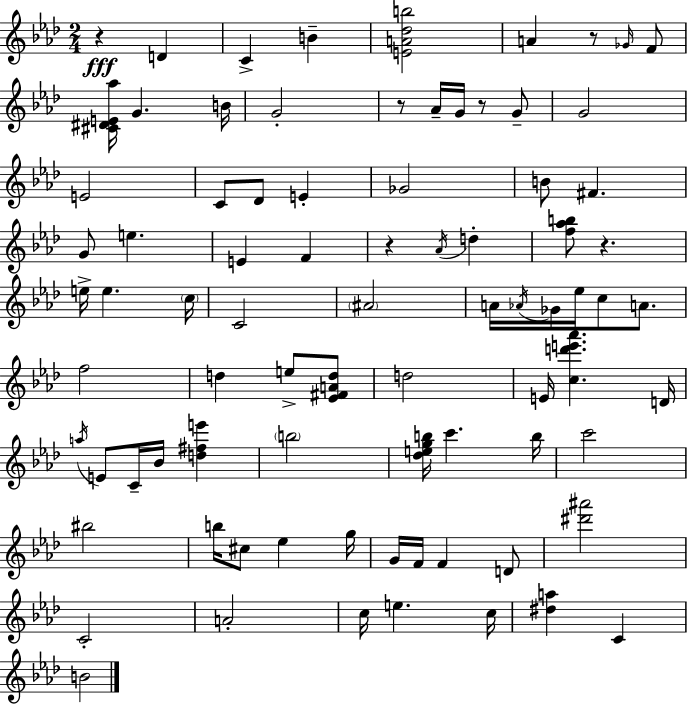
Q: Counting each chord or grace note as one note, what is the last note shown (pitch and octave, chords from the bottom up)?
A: B4